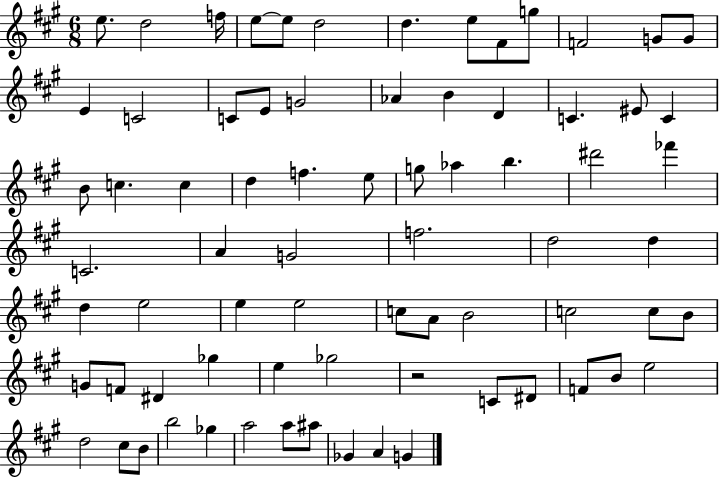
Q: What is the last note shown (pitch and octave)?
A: G4